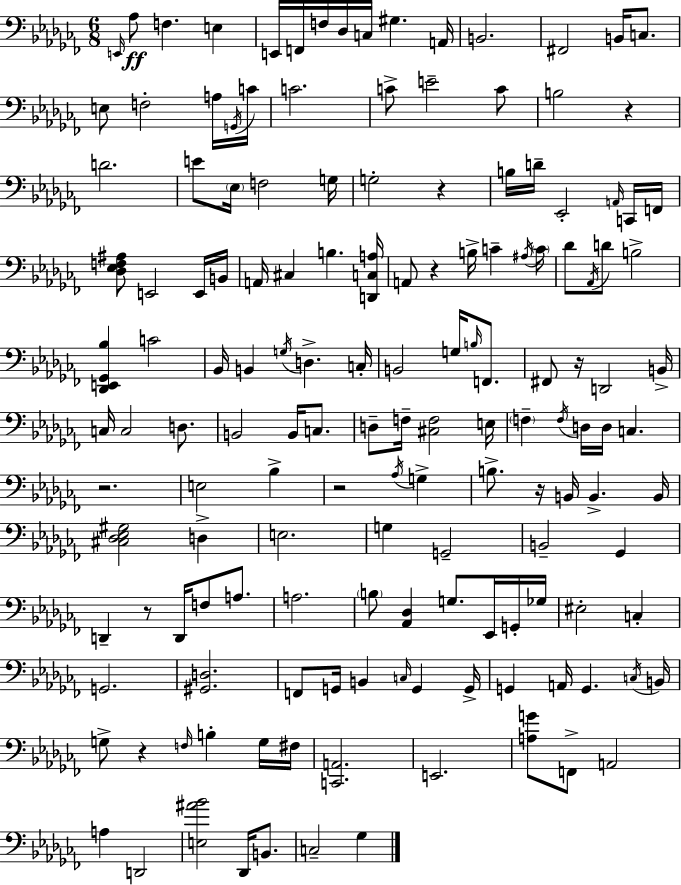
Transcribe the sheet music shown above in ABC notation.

X:1
T:
M:6/8
L:1/8
K:Abm clef=bass
{=E,,/2} !ff!A, =F,3 =E,2 | =E,,/2 =F,,/2 =F,/2 D,/2 =C,/2 ^G,3 =A,,/2 | =B,,6 | ^F,,4 =B,,/2 =C,3/2 |
=E, .=F,4 =A,/2 {/=G,,/2} =C/2 | =C6 | !accent!=C !tenuto!=E4 =C | =B,4 z2 |
=D6 | =E _E,/2 =F,4 =G,/2 | .=G,4 z2 | =B,/2 !tenuto!=D/2 .E,,4 {=A,,/2} =C,,/2 =F,,/2 |
[D,E,=F,^A,] =E,,4 =E,,/2 =B,,/2 | =A,,/2 ^C,2 =B,3 [=D,,=C,=A,]/2 | =A,, z2 !accent!=B,/2 !tenuto!=C2 {/^A,/2} =C/2 | D {/A,,/2} =D !accent!=B,4 |
[D,,=E,,G,,B,]2 =C4 | B,,/2 =B,,2 {/=G,/2} !accent!=D,3 .=C,/2 | =B,,4 =G,/2 {=B,/2} =F,,3/2 | ^F,, z/2 =D,,4 !accent!=B,,/2 |
=C,/2 =C,4 =D,3/2 | =B,,4 =B,,/2 =C,3/2 | !tenuto!=D, !tenuto!=F,/2 [^C,=F,]4 =E,/2 | !tenuto!=F,2 {/=F,/2} =D,/2 =D,/2 =C,3 |
z6 | =E,4 !accent!B,2 | z4 {/A,/2} !accent!=G,2 | !accent!=B,3/2 z/2 =B,,/2 !accent!=B,,3 =B,,/2 |
[^C,D,E,^G,]4 !accent!=D,2 | =E,6 | =G,2 !tenuto!=G,,4 | !tenuto!=B,,4 G,,2 |
!tenuto!=D,,2 z =D,,/2 =F, =A,3/2 | =A,6 | =B, [A,,D,]2 =G,3/2 E,,/2 .=G,,/2 _G,/2 | .^E,4 .=C,2 |
=G,,6 | [^G,,=D,]6 | =F,, =G,,/2 =B,,2 {=C,/2} =G,,2 !accent!=G,,/2 | =G,,2 =A,,/2 =G,,3 {/=C,/2} =B,,/2 |
!accent!=G, z2 {=F,/2} .=B,2 =G,/2 ^F,/2 | [=C,,=A,,]6 | =E,,6 | [=A,=G] !accent!=F,, =A,,4 |
=A,2 =D,,4 | [=E,^AB]4 D,,/2 =B,,3/2 | !tenuto!=C,4 G,2 |]